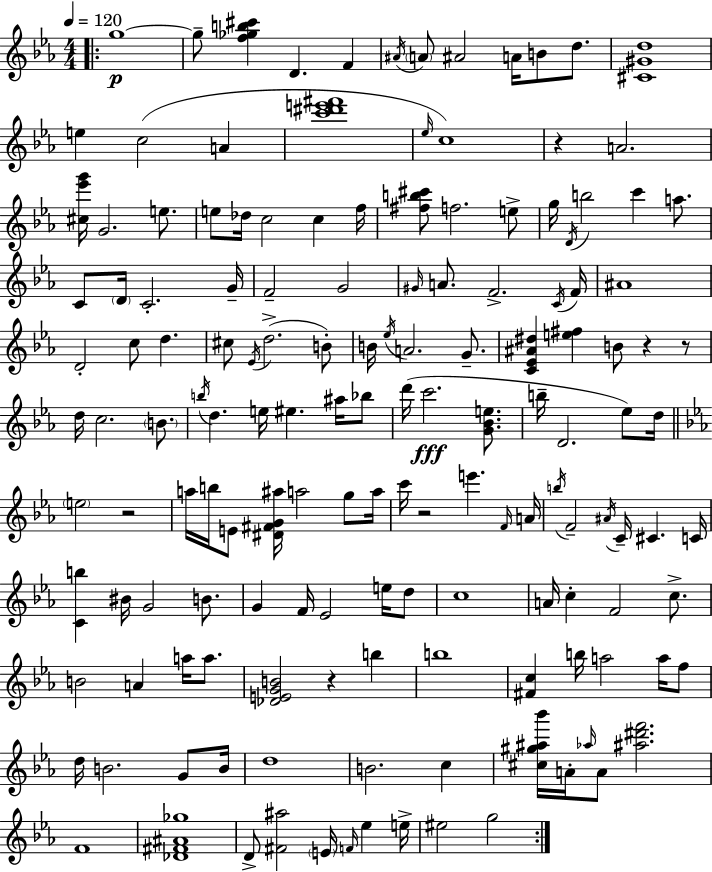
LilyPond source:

{
  \clef treble
  \numericTimeSignature
  \time 4/4
  \key c \minor
  \tempo 4 = 120
  \repeat volta 2 { \bar ".|:" g''1~\p | g''8-- <f'' ges'' b'' cis'''>4 d'4. f'4 | \acciaccatura { ais'16 } \parenthesize a'8 ais'2 a'16 b'8 d''8. | <cis' gis' d''>1 | \break e''4 c''2( a'4 | <c''' dis''' e''' fis'''>1 | \grace { ees''16 }) c''1 | r4 a'2. | \break <cis'' ees''' g'''>16 g'2. e''8. | e''8 des''16 c''2 c''4 f''16 | <fis'' b'' cis'''>8 f''2. e''8-> | g''16 \acciaccatura { d'16 } b''2 c'''4 a''8. | \break c'8 \parenthesize d'16 c'2.-. g'16-- | f'2-- g'2 | \grace { gis'16 } a'8. f'2.-> \acciaccatura { c'16 } f'16 | ais'1 | \break d'2-. c''8 d''4. | cis''8 \acciaccatura { ees'16 }( d''2.-> b'8-.) | b'16 \acciaccatura { ees''16 } a'2. g'8.-- | <c' ees' ais' dis''>4 <e'' fis''>4 b'8 r4 r8 | \break d''16 c''2. \parenthesize b'8. | \acciaccatura { b''16 } d''4. e''16 eis''4. ais''16 bes''8 | d'''16( c'''2.\fff <g' bes' e''>8. | b''16-- d'2. ees''8) d''16 | \break \bar "||" \break \key ees \major \parenthesize e''2 r2 | a''16 b''16 e'8 <dis' fis' g' ais''>16 a''2 g''8 a''16 | c'''16 r2 e'''4. \grace { f'16 } a'16 | \acciaccatura { b''16 } f'2-- \acciaccatura { ais'16 } c'16-- cis'4. c'16 | \break <c' b''>4 bis'16 g'2 b'8. | g'4 f'16 ees'2 e''16 d''8 | c''1 | a'16 c''4-. f'2 c''8.-> | \break b'2 a'4 a''16 a''8. | <des' e' g' b'>2 r4 b''4 | b''1 | <fis' c''>4 b''16 a''2 a''16 f''8 | \break d''16 b'2. g'8 b'16 | d''1 | b'2. c''4 | <cis'' gis'' ais'' bes'''>16 a'16-. \grace { aes''16 } a'8 <ais'' dis''' f'''>2. | \break f'1 | <des' fis' ais' ges''>1 | d'8-> <fis' ais''>2 \parenthesize e'16 \grace { f'16 } ees''4 e''16-> | eis''2 g''2 | \break }
}